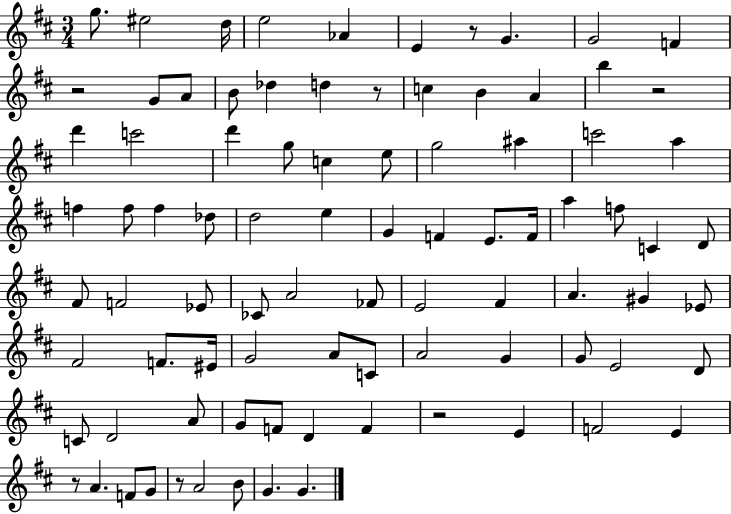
X:1
T:
M:3/4
L:1/8
K:D
g3/2 ^e4 d/2 | e4 _A2 | E2 z G3 | G4 =F2 |
z4 G A | B _d2 =d2 z | =c2 B2 A2 | b2 z4 |
d'2 =c'4 | d'2 g =c2 e | g4 ^a2 | =c'4 a2 |
=f2 =f =f2 _d | d4 e2 | G2 =F2 E3/2 =F/2 | a2 =f =C2 D |
F =F4 _E | _C A4 _F | E4 F2 | A3 ^G2 _E |
F4 =F3/2 ^E/2 | G4 A =C | A4 G2 | G E4 D |
=C D4 A | G =F D2 =F2 | z4 E2 | =F4 E2 |
z A3 =F G | z A4 B | G3 G3 |]